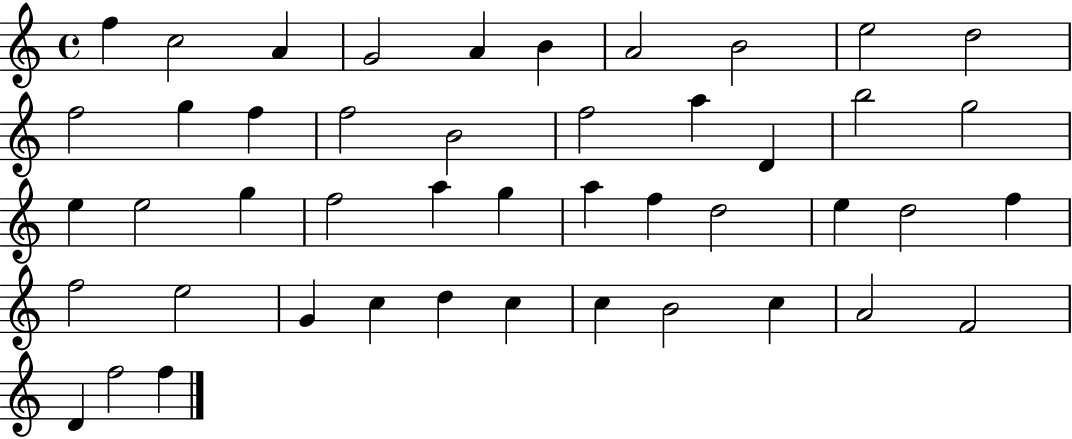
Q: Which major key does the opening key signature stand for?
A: C major